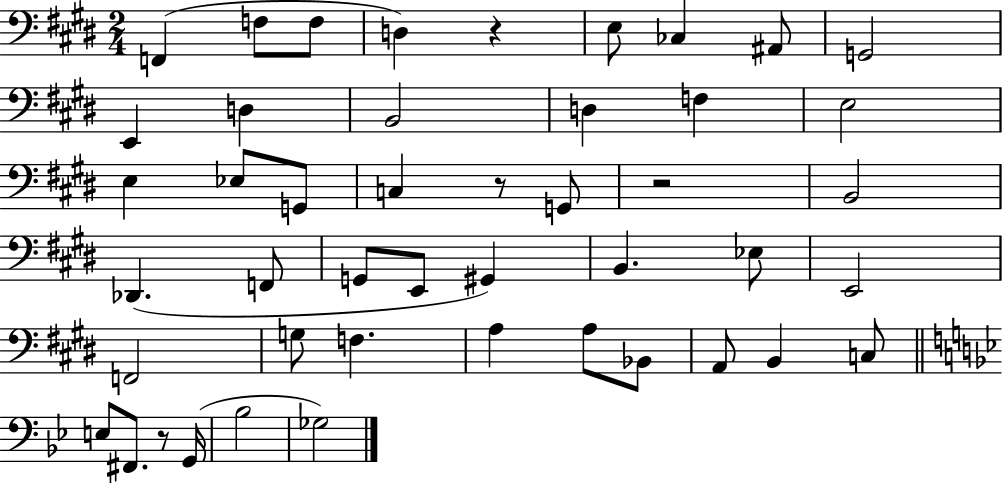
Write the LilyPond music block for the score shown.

{
  \clef bass
  \numericTimeSignature
  \time 2/4
  \key e \major
  f,4( f8 f8 | d4) r4 | e8 ces4 ais,8 | g,2 | \break e,4 d4 | b,2 | d4 f4 | e2 | \break e4 ees8 g,8 | c4 r8 g,8 | r2 | b,2 | \break des,4.( f,8 | g,8 e,8 gis,4) | b,4. ees8 | e,2 | \break f,2 | g8 f4. | a4 a8 bes,8 | a,8 b,4 c8 | \break \bar "||" \break \key bes \major e8 fis,8. r8 g,16( | bes2 | ges2) | \bar "|."
}